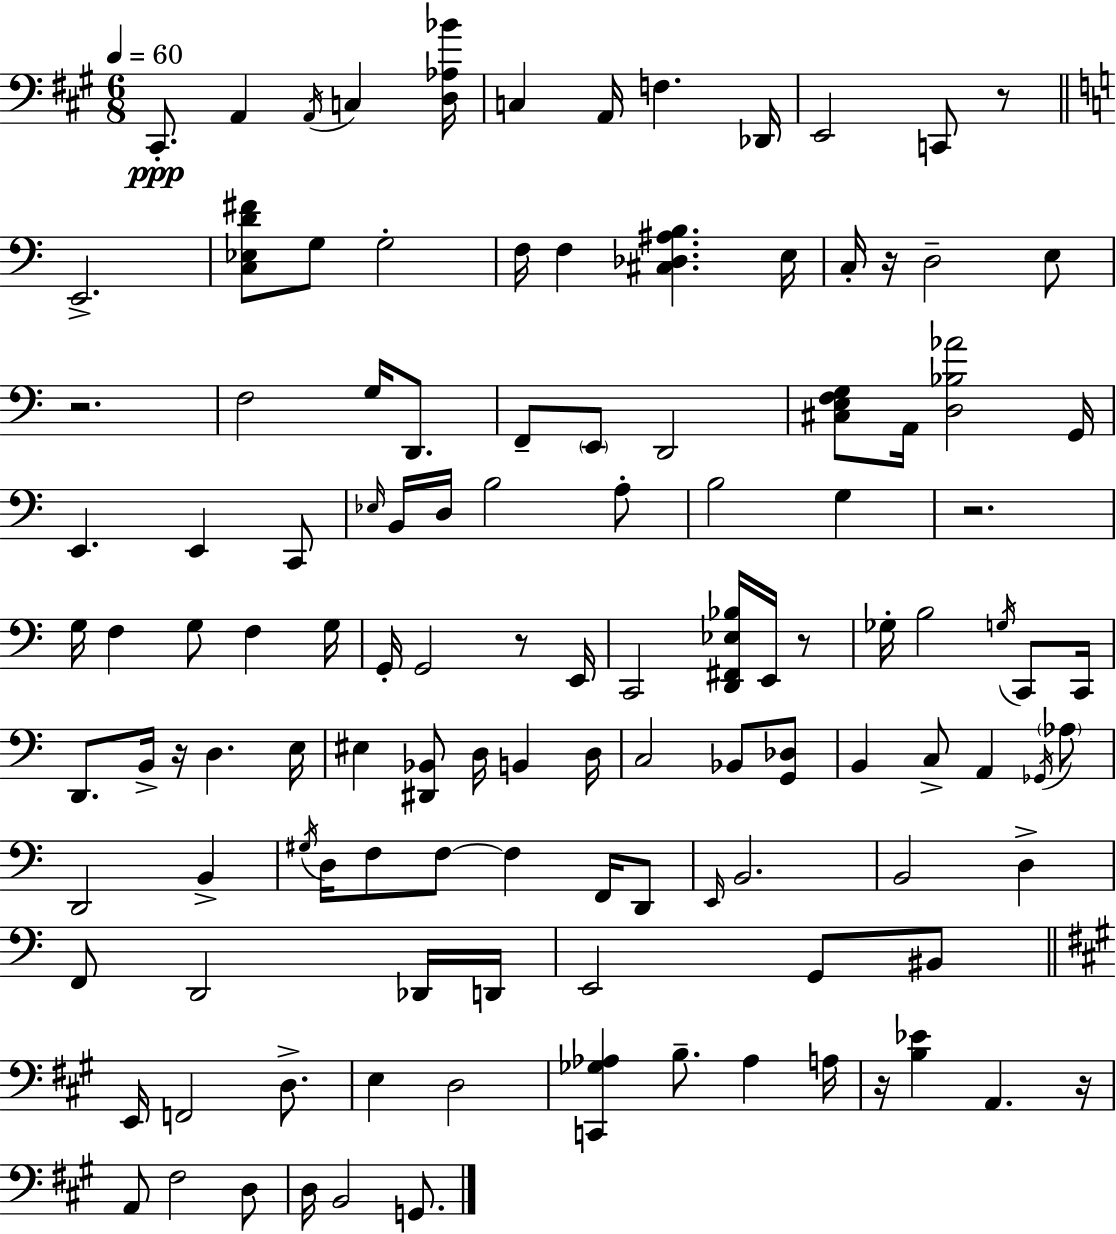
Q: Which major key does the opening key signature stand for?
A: A major